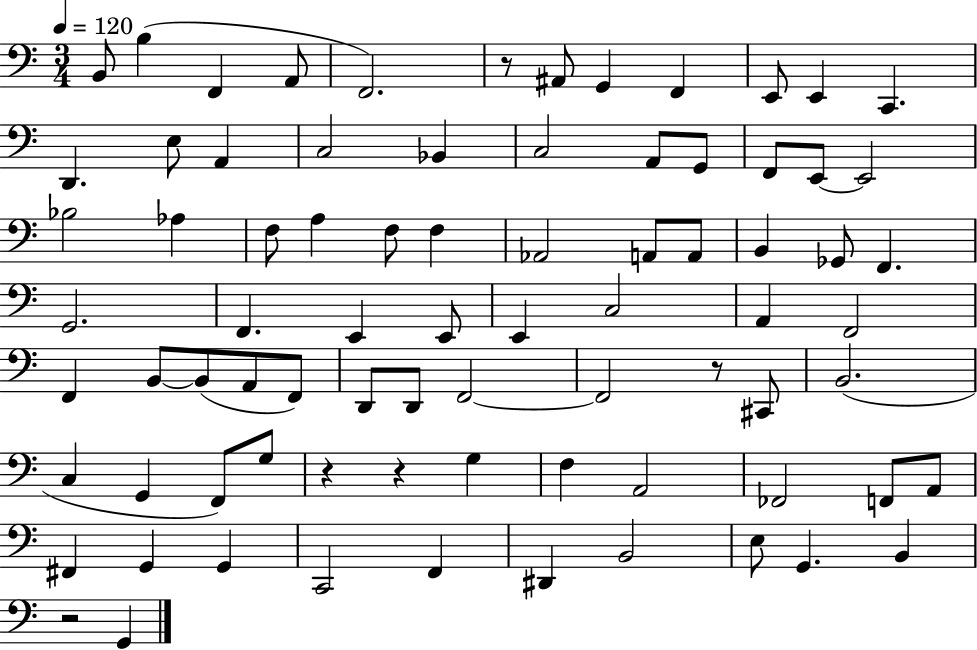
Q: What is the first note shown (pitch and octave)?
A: B2